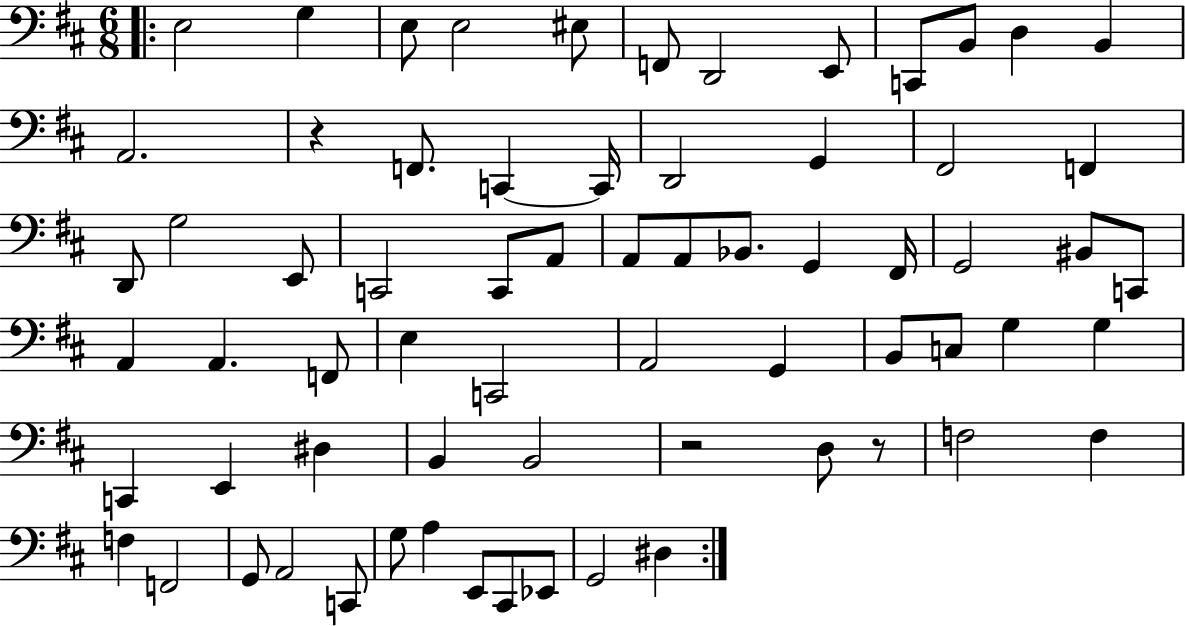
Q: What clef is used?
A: bass